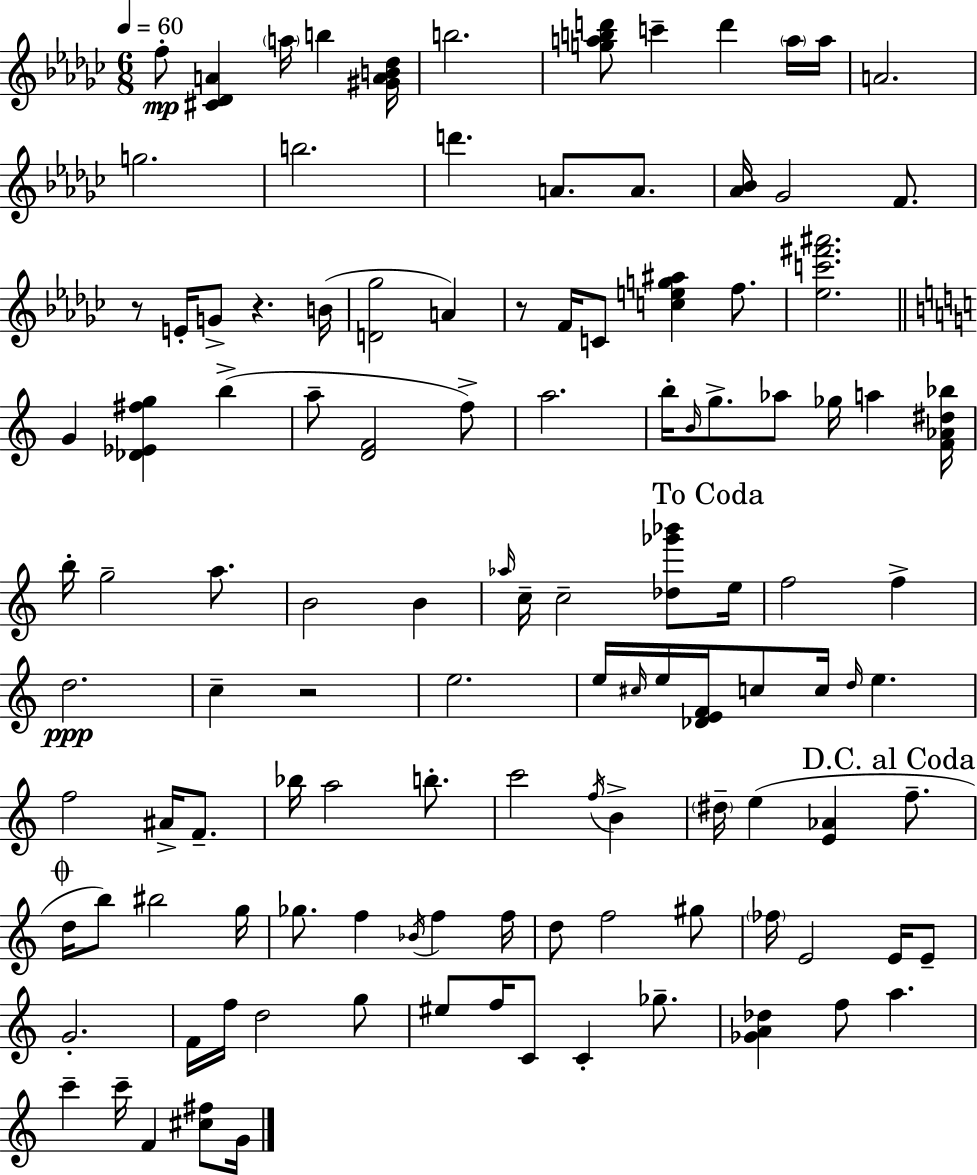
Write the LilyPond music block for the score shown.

{
  \clef treble
  \numericTimeSignature
  \time 6/8
  \key ees \minor
  \tempo 4 = 60
  f''8-.\mp <cis' des' a'>4 \parenthesize a''16 b''4 <gis' a' b' des''>16 | b''2. | <g'' a'' b'' d'''>8 c'''4-- d'''4 \parenthesize a''16 a''16 | a'2. | \break g''2. | b''2. | d'''4. a'8. a'8. | <aes' bes'>16 ges'2 f'8. | \break r8 e'16-. g'8-> r4. b'16( | <d' ges''>2 a'4) | r8 f'16 c'8 <c'' e'' g'' ais''>4 f''8. | <ees'' c''' fis''' ais'''>2. | \break \bar "||" \break \key a \minor g'4 <des' ees' fis'' g''>4 b''4->( | a''8-- <d' f'>2 f''8->) | a''2. | b''16-. \grace { b'16 } g''8.-> aes''8 ges''16 a''4 <f' aes' dis'' bes''>16 | \break b''16-. g''2-- a''8. | b'2 b'4 | \grace { aes''16 } c''16-- c''2-- <des'' ges''' bes'''>8 e''16 | \once \override Score.RehearsalMark.break-visibility = #begin-of-line-invisible \once \override Score.RehearsalMark.self-alignment-X = #RIGHT \mark "To Coda" f''2 f''4-> | \break d''2.\ppp | c''4-- r2 | e''2. | e''16 \grace { cis''16 } e''16 <des' e' f'>16 c''8 c''16 \grace { d''16 } e''4. | \break f''2 ais'16-> f'8.-- | bes''16 a''2 b''8.-. | c'''2 \acciaccatura { f''16 } b'4-> | \parenthesize dis''16-- e''4( <e' aes'>4 f''8.-- | \break \once \override Score.RehearsalMark.break-visibility = #begin-of-line-invisible \once \override Score.RehearsalMark.self-alignment-X = #RIGHT \mark "D.C. al Coda" <>^\markup { \musicglyph "scripts.coda" } d''16 b''8) bis''2 g''16 | ges''8. f''4 \acciaccatura { bes'16 } f''4 f''16 | d''8 f''2 gis''8 | \parenthesize fes''16 e'2 e'16 e'8-- | \break g'2.-. | f'16 f''16 d''2 g''8 | eis''8 f''16 c'8 c'4-. ges''8.-- | <ges' a' des''>4 f''8 a''4. | \break c'''4-- c'''16-- f'4 <cis'' fis''>8 g'16 | \bar "|."
}